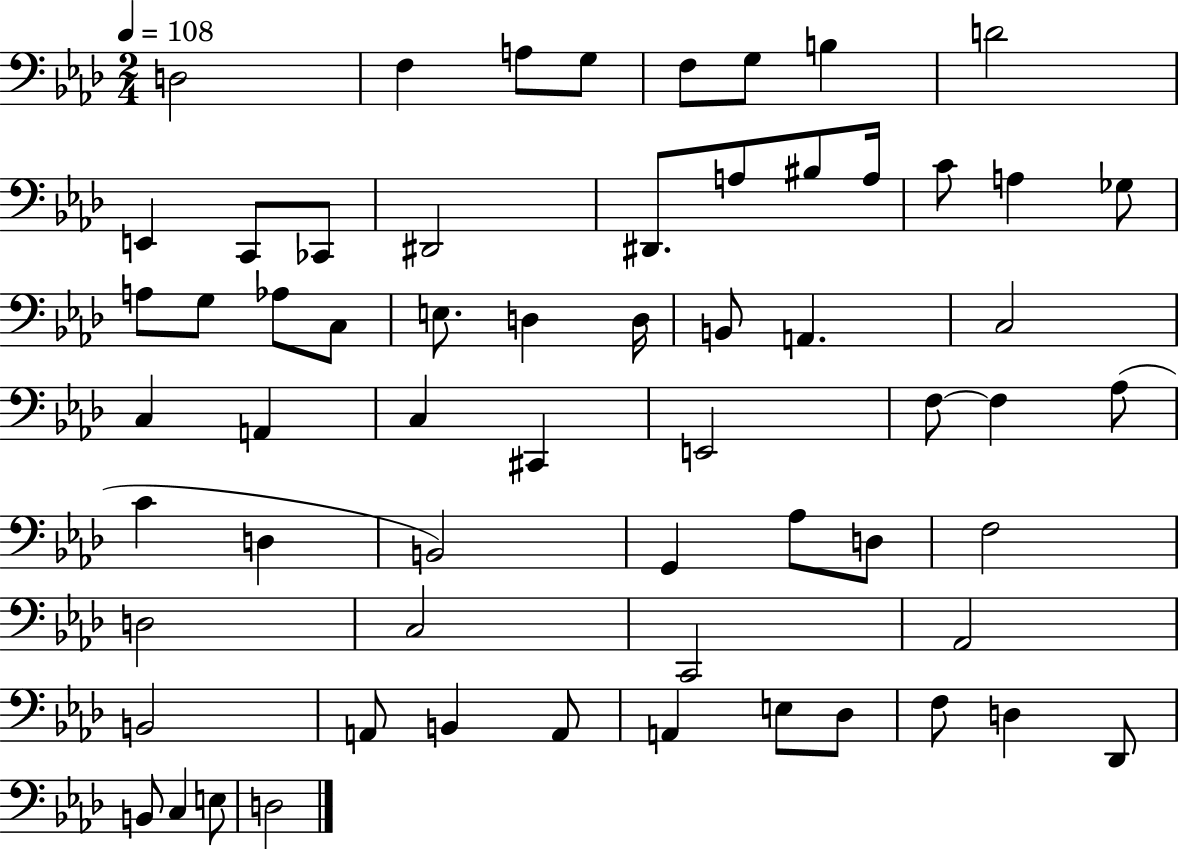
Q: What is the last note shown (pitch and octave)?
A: D3